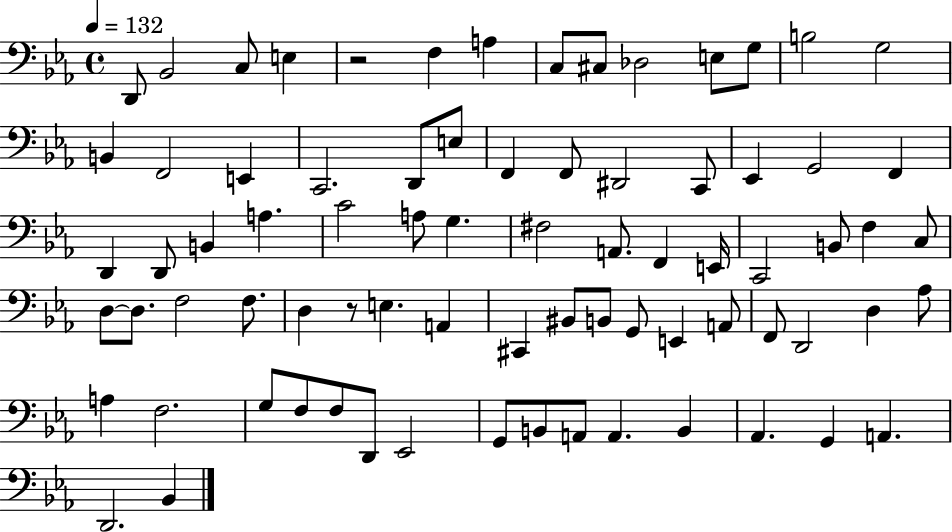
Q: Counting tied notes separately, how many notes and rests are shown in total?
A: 77